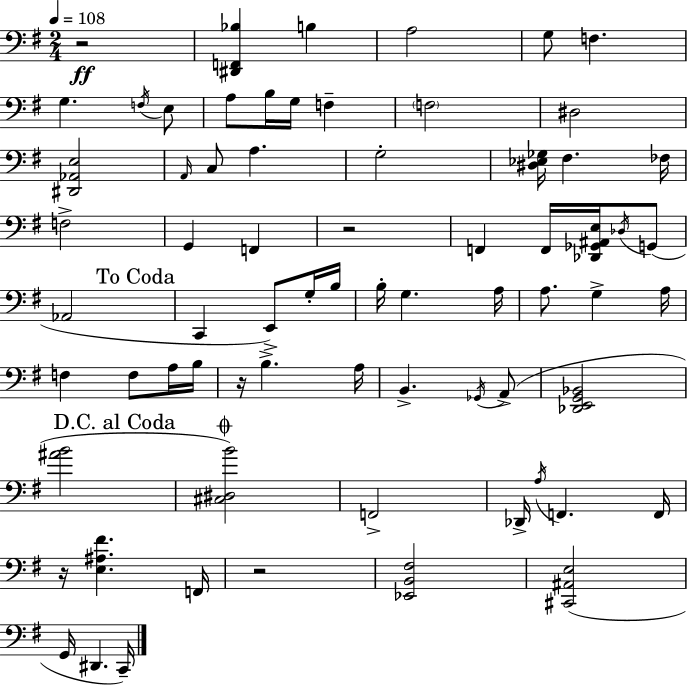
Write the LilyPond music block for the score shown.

{
  \clef bass
  \numericTimeSignature
  \time 2/4
  \key e \minor
  \tempo 4 = 108
  r2\ff | <dis, f, bes>4 b4 | a2 | g8 f4. | \break g4. \acciaccatura { f16 } e8 | a8 b16 g16 f4-- | \parenthesize f2 | dis2 | \break <dis, aes, e>2 | \grace { a,16 } c8 a4. | g2-. | <dis ees ges>16 fis4. fes16 | \break f2-> | g,4 f,4 | r2 | f,4 f,16 <des, ges, ais, e>16 \acciaccatura { des16 } g,8( | \break aes,2 | \once \override Score.RehearsalMark.break-visibility = #begin-of-line-invisible \once \override Score.RehearsalMark.self-alignment-X = #RIGHT \mark "To Coda" c,4 e,8->) g16-. b16 | b16-. g4. a16 | a8. g4-> a16 | \break f4 f8 a16 b16 | r16 b4.-> a16 | b,4.-> \acciaccatura { ges,16 }( a,8-> | <des, e, g, bes,>2 | \break <ais' b'>2 | \once \override Score.RehearsalMark.break-visibility = #begin-of-line-invisible \once \override Score.RehearsalMark.self-alignment-X = #RIGHT \mark "D.C. al Coda" <>^\markup { \musicglyph "scripts.coda" } <cis dis b'>2) | f,2-> | des,16-> \acciaccatura { a16 } f,4. f,16 | \break r16 <e ais fis'>4. f,16 | r2 | <ees, b, fis>2 | <cis, ais, e>2( | \break g,16 dis,4. c,16--) | \bar "|."
}